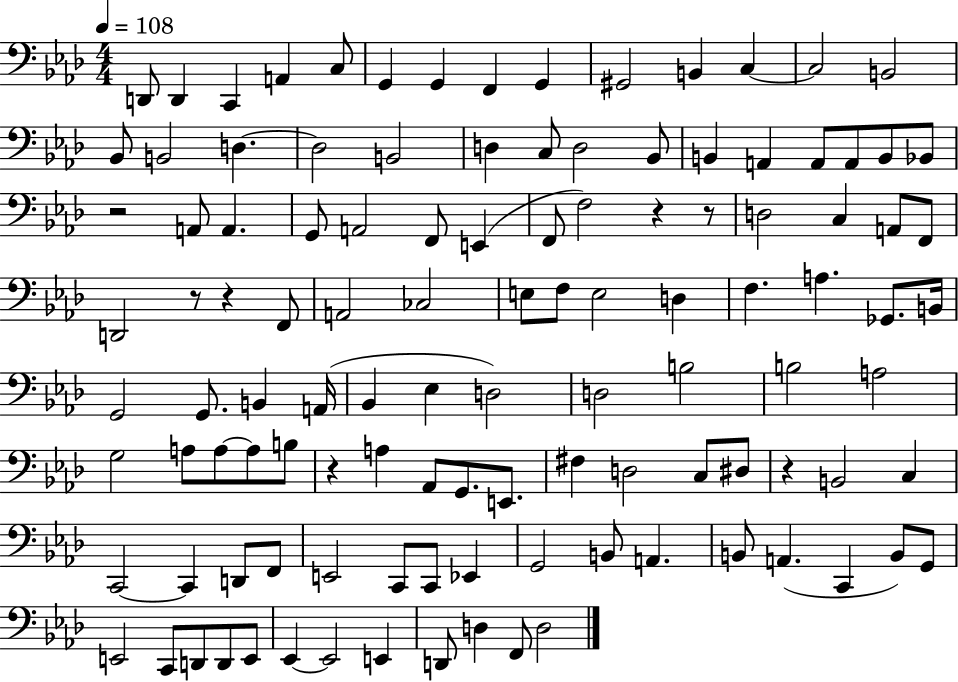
{
  \clef bass
  \numericTimeSignature
  \time 4/4
  \key aes \major
  \tempo 4 = 108
  d,8 d,4 c,4 a,4 c8 | g,4 g,4 f,4 g,4 | gis,2 b,4 c4~ | c2 b,2 | \break bes,8 b,2 d4.~ | d2 b,2 | d4 c8 d2 bes,8 | b,4 a,4 a,8 a,8 b,8 bes,8 | \break r2 a,8 a,4. | g,8 a,2 f,8 e,4( | f,8 f2) r4 r8 | d2 c4 a,8 f,8 | \break d,2 r8 r4 f,8 | a,2 ces2 | e8 f8 e2 d4 | f4. a4. ges,8. b,16 | \break g,2 g,8. b,4 a,16( | bes,4 ees4 d2) | d2 b2 | b2 a2 | \break g2 a8 a8~ a8 b8 | r4 a4 aes,8 g,8. e,8. | fis4 d2 c8 dis8 | r4 b,2 c4 | \break c,2~ c,4 d,8 f,8 | e,2 c,8 c,8 ees,4 | g,2 b,8 a,4. | b,8 a,4.( c,4 b,8) g,8 | \break e,2 c,8 d,8 d,8 e,8 | ees,4~ ees,2 e,4 | d,8 d4 f,8 d2 | \bar "|."
}